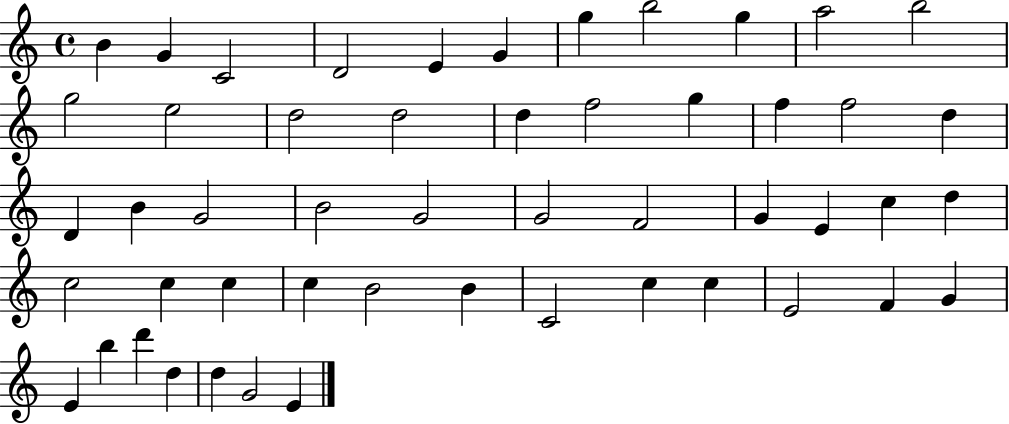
X:1
T:
M:C
L:1/8
K:C
B2 G2 C4 | D4 E2 G2 | g2 b4 g2 | a4 b4 |
g4 e4 | d4 d4 | d2 f4 g2 | f2 f4 d2 |
D2 B2 G4 | B4 G4 | G4 F4 | G2 E2 c2 d2 |
c4 c2 c2 | c2 B4 B2 | C4 c2 c2 | E4 F2 G2 |
E2 b2 d'2 d2 | d2 G4 E2 |]